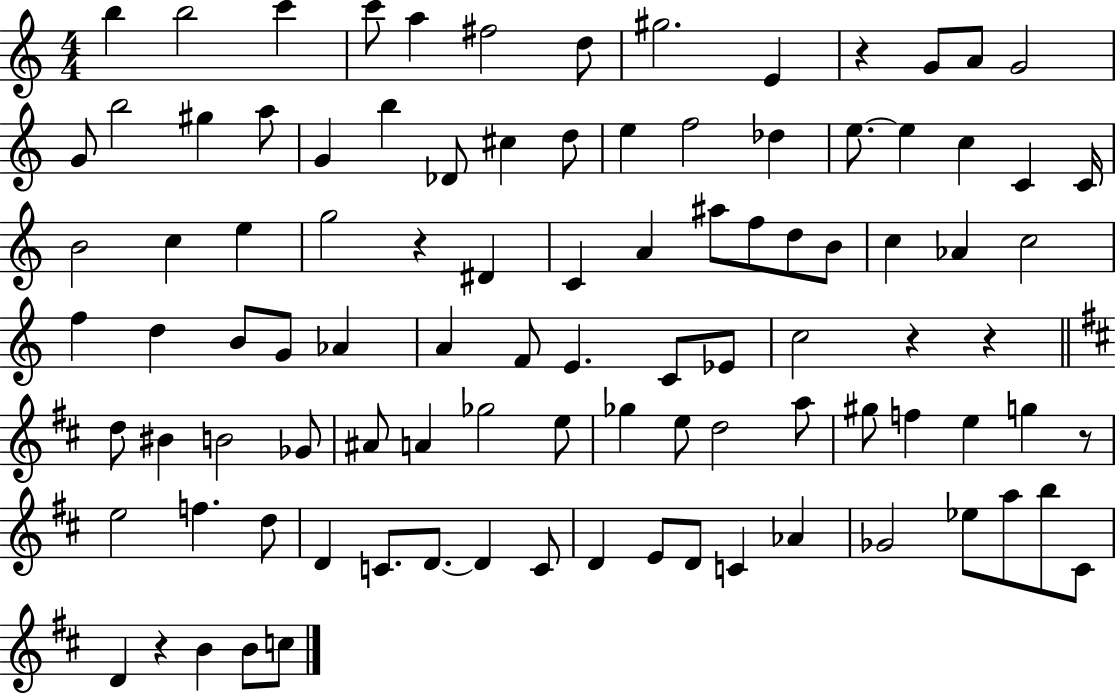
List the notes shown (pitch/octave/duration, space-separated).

B5/q B5/h C6/q C6/e A5/q F#5/h D5/e G#5/h. E4/q R/q G4/e A4/e G4/h G4/e B5/h G#5/q A5/e G4/q B5/q Db4/e C#5/q D5/e E5/q F5/h Db5/q E5/e. E5/q C5/q C4/q C4/s B4/h C5/q E5/q G5/h R/q D#4/q C4/q A4/q A#5/e F5/e D5/e B4/e C5/q Ab4/q C5/h F5/q D5/q B4/e G4/e Ab4/q A4/q F4/e E4/q. C4/e Eb4/e C5/h R/q R/q D5/e B#4/q B4/h Gb4/e A#4/e A4/q Gb5/h E5/e Gb5/q E5/e D5/h A5/e G#5/e F5/q E5/q G5/q R/e E5/h F5/q. D5/e D4/q C4/e. D4/e. D4/q C4/e D4/q E4/e D4/e C4/q Ab4/q Gb4/h Eb5/e A5/e B5/e C#4/e D4/q R/q B4/q B4/e C5/e